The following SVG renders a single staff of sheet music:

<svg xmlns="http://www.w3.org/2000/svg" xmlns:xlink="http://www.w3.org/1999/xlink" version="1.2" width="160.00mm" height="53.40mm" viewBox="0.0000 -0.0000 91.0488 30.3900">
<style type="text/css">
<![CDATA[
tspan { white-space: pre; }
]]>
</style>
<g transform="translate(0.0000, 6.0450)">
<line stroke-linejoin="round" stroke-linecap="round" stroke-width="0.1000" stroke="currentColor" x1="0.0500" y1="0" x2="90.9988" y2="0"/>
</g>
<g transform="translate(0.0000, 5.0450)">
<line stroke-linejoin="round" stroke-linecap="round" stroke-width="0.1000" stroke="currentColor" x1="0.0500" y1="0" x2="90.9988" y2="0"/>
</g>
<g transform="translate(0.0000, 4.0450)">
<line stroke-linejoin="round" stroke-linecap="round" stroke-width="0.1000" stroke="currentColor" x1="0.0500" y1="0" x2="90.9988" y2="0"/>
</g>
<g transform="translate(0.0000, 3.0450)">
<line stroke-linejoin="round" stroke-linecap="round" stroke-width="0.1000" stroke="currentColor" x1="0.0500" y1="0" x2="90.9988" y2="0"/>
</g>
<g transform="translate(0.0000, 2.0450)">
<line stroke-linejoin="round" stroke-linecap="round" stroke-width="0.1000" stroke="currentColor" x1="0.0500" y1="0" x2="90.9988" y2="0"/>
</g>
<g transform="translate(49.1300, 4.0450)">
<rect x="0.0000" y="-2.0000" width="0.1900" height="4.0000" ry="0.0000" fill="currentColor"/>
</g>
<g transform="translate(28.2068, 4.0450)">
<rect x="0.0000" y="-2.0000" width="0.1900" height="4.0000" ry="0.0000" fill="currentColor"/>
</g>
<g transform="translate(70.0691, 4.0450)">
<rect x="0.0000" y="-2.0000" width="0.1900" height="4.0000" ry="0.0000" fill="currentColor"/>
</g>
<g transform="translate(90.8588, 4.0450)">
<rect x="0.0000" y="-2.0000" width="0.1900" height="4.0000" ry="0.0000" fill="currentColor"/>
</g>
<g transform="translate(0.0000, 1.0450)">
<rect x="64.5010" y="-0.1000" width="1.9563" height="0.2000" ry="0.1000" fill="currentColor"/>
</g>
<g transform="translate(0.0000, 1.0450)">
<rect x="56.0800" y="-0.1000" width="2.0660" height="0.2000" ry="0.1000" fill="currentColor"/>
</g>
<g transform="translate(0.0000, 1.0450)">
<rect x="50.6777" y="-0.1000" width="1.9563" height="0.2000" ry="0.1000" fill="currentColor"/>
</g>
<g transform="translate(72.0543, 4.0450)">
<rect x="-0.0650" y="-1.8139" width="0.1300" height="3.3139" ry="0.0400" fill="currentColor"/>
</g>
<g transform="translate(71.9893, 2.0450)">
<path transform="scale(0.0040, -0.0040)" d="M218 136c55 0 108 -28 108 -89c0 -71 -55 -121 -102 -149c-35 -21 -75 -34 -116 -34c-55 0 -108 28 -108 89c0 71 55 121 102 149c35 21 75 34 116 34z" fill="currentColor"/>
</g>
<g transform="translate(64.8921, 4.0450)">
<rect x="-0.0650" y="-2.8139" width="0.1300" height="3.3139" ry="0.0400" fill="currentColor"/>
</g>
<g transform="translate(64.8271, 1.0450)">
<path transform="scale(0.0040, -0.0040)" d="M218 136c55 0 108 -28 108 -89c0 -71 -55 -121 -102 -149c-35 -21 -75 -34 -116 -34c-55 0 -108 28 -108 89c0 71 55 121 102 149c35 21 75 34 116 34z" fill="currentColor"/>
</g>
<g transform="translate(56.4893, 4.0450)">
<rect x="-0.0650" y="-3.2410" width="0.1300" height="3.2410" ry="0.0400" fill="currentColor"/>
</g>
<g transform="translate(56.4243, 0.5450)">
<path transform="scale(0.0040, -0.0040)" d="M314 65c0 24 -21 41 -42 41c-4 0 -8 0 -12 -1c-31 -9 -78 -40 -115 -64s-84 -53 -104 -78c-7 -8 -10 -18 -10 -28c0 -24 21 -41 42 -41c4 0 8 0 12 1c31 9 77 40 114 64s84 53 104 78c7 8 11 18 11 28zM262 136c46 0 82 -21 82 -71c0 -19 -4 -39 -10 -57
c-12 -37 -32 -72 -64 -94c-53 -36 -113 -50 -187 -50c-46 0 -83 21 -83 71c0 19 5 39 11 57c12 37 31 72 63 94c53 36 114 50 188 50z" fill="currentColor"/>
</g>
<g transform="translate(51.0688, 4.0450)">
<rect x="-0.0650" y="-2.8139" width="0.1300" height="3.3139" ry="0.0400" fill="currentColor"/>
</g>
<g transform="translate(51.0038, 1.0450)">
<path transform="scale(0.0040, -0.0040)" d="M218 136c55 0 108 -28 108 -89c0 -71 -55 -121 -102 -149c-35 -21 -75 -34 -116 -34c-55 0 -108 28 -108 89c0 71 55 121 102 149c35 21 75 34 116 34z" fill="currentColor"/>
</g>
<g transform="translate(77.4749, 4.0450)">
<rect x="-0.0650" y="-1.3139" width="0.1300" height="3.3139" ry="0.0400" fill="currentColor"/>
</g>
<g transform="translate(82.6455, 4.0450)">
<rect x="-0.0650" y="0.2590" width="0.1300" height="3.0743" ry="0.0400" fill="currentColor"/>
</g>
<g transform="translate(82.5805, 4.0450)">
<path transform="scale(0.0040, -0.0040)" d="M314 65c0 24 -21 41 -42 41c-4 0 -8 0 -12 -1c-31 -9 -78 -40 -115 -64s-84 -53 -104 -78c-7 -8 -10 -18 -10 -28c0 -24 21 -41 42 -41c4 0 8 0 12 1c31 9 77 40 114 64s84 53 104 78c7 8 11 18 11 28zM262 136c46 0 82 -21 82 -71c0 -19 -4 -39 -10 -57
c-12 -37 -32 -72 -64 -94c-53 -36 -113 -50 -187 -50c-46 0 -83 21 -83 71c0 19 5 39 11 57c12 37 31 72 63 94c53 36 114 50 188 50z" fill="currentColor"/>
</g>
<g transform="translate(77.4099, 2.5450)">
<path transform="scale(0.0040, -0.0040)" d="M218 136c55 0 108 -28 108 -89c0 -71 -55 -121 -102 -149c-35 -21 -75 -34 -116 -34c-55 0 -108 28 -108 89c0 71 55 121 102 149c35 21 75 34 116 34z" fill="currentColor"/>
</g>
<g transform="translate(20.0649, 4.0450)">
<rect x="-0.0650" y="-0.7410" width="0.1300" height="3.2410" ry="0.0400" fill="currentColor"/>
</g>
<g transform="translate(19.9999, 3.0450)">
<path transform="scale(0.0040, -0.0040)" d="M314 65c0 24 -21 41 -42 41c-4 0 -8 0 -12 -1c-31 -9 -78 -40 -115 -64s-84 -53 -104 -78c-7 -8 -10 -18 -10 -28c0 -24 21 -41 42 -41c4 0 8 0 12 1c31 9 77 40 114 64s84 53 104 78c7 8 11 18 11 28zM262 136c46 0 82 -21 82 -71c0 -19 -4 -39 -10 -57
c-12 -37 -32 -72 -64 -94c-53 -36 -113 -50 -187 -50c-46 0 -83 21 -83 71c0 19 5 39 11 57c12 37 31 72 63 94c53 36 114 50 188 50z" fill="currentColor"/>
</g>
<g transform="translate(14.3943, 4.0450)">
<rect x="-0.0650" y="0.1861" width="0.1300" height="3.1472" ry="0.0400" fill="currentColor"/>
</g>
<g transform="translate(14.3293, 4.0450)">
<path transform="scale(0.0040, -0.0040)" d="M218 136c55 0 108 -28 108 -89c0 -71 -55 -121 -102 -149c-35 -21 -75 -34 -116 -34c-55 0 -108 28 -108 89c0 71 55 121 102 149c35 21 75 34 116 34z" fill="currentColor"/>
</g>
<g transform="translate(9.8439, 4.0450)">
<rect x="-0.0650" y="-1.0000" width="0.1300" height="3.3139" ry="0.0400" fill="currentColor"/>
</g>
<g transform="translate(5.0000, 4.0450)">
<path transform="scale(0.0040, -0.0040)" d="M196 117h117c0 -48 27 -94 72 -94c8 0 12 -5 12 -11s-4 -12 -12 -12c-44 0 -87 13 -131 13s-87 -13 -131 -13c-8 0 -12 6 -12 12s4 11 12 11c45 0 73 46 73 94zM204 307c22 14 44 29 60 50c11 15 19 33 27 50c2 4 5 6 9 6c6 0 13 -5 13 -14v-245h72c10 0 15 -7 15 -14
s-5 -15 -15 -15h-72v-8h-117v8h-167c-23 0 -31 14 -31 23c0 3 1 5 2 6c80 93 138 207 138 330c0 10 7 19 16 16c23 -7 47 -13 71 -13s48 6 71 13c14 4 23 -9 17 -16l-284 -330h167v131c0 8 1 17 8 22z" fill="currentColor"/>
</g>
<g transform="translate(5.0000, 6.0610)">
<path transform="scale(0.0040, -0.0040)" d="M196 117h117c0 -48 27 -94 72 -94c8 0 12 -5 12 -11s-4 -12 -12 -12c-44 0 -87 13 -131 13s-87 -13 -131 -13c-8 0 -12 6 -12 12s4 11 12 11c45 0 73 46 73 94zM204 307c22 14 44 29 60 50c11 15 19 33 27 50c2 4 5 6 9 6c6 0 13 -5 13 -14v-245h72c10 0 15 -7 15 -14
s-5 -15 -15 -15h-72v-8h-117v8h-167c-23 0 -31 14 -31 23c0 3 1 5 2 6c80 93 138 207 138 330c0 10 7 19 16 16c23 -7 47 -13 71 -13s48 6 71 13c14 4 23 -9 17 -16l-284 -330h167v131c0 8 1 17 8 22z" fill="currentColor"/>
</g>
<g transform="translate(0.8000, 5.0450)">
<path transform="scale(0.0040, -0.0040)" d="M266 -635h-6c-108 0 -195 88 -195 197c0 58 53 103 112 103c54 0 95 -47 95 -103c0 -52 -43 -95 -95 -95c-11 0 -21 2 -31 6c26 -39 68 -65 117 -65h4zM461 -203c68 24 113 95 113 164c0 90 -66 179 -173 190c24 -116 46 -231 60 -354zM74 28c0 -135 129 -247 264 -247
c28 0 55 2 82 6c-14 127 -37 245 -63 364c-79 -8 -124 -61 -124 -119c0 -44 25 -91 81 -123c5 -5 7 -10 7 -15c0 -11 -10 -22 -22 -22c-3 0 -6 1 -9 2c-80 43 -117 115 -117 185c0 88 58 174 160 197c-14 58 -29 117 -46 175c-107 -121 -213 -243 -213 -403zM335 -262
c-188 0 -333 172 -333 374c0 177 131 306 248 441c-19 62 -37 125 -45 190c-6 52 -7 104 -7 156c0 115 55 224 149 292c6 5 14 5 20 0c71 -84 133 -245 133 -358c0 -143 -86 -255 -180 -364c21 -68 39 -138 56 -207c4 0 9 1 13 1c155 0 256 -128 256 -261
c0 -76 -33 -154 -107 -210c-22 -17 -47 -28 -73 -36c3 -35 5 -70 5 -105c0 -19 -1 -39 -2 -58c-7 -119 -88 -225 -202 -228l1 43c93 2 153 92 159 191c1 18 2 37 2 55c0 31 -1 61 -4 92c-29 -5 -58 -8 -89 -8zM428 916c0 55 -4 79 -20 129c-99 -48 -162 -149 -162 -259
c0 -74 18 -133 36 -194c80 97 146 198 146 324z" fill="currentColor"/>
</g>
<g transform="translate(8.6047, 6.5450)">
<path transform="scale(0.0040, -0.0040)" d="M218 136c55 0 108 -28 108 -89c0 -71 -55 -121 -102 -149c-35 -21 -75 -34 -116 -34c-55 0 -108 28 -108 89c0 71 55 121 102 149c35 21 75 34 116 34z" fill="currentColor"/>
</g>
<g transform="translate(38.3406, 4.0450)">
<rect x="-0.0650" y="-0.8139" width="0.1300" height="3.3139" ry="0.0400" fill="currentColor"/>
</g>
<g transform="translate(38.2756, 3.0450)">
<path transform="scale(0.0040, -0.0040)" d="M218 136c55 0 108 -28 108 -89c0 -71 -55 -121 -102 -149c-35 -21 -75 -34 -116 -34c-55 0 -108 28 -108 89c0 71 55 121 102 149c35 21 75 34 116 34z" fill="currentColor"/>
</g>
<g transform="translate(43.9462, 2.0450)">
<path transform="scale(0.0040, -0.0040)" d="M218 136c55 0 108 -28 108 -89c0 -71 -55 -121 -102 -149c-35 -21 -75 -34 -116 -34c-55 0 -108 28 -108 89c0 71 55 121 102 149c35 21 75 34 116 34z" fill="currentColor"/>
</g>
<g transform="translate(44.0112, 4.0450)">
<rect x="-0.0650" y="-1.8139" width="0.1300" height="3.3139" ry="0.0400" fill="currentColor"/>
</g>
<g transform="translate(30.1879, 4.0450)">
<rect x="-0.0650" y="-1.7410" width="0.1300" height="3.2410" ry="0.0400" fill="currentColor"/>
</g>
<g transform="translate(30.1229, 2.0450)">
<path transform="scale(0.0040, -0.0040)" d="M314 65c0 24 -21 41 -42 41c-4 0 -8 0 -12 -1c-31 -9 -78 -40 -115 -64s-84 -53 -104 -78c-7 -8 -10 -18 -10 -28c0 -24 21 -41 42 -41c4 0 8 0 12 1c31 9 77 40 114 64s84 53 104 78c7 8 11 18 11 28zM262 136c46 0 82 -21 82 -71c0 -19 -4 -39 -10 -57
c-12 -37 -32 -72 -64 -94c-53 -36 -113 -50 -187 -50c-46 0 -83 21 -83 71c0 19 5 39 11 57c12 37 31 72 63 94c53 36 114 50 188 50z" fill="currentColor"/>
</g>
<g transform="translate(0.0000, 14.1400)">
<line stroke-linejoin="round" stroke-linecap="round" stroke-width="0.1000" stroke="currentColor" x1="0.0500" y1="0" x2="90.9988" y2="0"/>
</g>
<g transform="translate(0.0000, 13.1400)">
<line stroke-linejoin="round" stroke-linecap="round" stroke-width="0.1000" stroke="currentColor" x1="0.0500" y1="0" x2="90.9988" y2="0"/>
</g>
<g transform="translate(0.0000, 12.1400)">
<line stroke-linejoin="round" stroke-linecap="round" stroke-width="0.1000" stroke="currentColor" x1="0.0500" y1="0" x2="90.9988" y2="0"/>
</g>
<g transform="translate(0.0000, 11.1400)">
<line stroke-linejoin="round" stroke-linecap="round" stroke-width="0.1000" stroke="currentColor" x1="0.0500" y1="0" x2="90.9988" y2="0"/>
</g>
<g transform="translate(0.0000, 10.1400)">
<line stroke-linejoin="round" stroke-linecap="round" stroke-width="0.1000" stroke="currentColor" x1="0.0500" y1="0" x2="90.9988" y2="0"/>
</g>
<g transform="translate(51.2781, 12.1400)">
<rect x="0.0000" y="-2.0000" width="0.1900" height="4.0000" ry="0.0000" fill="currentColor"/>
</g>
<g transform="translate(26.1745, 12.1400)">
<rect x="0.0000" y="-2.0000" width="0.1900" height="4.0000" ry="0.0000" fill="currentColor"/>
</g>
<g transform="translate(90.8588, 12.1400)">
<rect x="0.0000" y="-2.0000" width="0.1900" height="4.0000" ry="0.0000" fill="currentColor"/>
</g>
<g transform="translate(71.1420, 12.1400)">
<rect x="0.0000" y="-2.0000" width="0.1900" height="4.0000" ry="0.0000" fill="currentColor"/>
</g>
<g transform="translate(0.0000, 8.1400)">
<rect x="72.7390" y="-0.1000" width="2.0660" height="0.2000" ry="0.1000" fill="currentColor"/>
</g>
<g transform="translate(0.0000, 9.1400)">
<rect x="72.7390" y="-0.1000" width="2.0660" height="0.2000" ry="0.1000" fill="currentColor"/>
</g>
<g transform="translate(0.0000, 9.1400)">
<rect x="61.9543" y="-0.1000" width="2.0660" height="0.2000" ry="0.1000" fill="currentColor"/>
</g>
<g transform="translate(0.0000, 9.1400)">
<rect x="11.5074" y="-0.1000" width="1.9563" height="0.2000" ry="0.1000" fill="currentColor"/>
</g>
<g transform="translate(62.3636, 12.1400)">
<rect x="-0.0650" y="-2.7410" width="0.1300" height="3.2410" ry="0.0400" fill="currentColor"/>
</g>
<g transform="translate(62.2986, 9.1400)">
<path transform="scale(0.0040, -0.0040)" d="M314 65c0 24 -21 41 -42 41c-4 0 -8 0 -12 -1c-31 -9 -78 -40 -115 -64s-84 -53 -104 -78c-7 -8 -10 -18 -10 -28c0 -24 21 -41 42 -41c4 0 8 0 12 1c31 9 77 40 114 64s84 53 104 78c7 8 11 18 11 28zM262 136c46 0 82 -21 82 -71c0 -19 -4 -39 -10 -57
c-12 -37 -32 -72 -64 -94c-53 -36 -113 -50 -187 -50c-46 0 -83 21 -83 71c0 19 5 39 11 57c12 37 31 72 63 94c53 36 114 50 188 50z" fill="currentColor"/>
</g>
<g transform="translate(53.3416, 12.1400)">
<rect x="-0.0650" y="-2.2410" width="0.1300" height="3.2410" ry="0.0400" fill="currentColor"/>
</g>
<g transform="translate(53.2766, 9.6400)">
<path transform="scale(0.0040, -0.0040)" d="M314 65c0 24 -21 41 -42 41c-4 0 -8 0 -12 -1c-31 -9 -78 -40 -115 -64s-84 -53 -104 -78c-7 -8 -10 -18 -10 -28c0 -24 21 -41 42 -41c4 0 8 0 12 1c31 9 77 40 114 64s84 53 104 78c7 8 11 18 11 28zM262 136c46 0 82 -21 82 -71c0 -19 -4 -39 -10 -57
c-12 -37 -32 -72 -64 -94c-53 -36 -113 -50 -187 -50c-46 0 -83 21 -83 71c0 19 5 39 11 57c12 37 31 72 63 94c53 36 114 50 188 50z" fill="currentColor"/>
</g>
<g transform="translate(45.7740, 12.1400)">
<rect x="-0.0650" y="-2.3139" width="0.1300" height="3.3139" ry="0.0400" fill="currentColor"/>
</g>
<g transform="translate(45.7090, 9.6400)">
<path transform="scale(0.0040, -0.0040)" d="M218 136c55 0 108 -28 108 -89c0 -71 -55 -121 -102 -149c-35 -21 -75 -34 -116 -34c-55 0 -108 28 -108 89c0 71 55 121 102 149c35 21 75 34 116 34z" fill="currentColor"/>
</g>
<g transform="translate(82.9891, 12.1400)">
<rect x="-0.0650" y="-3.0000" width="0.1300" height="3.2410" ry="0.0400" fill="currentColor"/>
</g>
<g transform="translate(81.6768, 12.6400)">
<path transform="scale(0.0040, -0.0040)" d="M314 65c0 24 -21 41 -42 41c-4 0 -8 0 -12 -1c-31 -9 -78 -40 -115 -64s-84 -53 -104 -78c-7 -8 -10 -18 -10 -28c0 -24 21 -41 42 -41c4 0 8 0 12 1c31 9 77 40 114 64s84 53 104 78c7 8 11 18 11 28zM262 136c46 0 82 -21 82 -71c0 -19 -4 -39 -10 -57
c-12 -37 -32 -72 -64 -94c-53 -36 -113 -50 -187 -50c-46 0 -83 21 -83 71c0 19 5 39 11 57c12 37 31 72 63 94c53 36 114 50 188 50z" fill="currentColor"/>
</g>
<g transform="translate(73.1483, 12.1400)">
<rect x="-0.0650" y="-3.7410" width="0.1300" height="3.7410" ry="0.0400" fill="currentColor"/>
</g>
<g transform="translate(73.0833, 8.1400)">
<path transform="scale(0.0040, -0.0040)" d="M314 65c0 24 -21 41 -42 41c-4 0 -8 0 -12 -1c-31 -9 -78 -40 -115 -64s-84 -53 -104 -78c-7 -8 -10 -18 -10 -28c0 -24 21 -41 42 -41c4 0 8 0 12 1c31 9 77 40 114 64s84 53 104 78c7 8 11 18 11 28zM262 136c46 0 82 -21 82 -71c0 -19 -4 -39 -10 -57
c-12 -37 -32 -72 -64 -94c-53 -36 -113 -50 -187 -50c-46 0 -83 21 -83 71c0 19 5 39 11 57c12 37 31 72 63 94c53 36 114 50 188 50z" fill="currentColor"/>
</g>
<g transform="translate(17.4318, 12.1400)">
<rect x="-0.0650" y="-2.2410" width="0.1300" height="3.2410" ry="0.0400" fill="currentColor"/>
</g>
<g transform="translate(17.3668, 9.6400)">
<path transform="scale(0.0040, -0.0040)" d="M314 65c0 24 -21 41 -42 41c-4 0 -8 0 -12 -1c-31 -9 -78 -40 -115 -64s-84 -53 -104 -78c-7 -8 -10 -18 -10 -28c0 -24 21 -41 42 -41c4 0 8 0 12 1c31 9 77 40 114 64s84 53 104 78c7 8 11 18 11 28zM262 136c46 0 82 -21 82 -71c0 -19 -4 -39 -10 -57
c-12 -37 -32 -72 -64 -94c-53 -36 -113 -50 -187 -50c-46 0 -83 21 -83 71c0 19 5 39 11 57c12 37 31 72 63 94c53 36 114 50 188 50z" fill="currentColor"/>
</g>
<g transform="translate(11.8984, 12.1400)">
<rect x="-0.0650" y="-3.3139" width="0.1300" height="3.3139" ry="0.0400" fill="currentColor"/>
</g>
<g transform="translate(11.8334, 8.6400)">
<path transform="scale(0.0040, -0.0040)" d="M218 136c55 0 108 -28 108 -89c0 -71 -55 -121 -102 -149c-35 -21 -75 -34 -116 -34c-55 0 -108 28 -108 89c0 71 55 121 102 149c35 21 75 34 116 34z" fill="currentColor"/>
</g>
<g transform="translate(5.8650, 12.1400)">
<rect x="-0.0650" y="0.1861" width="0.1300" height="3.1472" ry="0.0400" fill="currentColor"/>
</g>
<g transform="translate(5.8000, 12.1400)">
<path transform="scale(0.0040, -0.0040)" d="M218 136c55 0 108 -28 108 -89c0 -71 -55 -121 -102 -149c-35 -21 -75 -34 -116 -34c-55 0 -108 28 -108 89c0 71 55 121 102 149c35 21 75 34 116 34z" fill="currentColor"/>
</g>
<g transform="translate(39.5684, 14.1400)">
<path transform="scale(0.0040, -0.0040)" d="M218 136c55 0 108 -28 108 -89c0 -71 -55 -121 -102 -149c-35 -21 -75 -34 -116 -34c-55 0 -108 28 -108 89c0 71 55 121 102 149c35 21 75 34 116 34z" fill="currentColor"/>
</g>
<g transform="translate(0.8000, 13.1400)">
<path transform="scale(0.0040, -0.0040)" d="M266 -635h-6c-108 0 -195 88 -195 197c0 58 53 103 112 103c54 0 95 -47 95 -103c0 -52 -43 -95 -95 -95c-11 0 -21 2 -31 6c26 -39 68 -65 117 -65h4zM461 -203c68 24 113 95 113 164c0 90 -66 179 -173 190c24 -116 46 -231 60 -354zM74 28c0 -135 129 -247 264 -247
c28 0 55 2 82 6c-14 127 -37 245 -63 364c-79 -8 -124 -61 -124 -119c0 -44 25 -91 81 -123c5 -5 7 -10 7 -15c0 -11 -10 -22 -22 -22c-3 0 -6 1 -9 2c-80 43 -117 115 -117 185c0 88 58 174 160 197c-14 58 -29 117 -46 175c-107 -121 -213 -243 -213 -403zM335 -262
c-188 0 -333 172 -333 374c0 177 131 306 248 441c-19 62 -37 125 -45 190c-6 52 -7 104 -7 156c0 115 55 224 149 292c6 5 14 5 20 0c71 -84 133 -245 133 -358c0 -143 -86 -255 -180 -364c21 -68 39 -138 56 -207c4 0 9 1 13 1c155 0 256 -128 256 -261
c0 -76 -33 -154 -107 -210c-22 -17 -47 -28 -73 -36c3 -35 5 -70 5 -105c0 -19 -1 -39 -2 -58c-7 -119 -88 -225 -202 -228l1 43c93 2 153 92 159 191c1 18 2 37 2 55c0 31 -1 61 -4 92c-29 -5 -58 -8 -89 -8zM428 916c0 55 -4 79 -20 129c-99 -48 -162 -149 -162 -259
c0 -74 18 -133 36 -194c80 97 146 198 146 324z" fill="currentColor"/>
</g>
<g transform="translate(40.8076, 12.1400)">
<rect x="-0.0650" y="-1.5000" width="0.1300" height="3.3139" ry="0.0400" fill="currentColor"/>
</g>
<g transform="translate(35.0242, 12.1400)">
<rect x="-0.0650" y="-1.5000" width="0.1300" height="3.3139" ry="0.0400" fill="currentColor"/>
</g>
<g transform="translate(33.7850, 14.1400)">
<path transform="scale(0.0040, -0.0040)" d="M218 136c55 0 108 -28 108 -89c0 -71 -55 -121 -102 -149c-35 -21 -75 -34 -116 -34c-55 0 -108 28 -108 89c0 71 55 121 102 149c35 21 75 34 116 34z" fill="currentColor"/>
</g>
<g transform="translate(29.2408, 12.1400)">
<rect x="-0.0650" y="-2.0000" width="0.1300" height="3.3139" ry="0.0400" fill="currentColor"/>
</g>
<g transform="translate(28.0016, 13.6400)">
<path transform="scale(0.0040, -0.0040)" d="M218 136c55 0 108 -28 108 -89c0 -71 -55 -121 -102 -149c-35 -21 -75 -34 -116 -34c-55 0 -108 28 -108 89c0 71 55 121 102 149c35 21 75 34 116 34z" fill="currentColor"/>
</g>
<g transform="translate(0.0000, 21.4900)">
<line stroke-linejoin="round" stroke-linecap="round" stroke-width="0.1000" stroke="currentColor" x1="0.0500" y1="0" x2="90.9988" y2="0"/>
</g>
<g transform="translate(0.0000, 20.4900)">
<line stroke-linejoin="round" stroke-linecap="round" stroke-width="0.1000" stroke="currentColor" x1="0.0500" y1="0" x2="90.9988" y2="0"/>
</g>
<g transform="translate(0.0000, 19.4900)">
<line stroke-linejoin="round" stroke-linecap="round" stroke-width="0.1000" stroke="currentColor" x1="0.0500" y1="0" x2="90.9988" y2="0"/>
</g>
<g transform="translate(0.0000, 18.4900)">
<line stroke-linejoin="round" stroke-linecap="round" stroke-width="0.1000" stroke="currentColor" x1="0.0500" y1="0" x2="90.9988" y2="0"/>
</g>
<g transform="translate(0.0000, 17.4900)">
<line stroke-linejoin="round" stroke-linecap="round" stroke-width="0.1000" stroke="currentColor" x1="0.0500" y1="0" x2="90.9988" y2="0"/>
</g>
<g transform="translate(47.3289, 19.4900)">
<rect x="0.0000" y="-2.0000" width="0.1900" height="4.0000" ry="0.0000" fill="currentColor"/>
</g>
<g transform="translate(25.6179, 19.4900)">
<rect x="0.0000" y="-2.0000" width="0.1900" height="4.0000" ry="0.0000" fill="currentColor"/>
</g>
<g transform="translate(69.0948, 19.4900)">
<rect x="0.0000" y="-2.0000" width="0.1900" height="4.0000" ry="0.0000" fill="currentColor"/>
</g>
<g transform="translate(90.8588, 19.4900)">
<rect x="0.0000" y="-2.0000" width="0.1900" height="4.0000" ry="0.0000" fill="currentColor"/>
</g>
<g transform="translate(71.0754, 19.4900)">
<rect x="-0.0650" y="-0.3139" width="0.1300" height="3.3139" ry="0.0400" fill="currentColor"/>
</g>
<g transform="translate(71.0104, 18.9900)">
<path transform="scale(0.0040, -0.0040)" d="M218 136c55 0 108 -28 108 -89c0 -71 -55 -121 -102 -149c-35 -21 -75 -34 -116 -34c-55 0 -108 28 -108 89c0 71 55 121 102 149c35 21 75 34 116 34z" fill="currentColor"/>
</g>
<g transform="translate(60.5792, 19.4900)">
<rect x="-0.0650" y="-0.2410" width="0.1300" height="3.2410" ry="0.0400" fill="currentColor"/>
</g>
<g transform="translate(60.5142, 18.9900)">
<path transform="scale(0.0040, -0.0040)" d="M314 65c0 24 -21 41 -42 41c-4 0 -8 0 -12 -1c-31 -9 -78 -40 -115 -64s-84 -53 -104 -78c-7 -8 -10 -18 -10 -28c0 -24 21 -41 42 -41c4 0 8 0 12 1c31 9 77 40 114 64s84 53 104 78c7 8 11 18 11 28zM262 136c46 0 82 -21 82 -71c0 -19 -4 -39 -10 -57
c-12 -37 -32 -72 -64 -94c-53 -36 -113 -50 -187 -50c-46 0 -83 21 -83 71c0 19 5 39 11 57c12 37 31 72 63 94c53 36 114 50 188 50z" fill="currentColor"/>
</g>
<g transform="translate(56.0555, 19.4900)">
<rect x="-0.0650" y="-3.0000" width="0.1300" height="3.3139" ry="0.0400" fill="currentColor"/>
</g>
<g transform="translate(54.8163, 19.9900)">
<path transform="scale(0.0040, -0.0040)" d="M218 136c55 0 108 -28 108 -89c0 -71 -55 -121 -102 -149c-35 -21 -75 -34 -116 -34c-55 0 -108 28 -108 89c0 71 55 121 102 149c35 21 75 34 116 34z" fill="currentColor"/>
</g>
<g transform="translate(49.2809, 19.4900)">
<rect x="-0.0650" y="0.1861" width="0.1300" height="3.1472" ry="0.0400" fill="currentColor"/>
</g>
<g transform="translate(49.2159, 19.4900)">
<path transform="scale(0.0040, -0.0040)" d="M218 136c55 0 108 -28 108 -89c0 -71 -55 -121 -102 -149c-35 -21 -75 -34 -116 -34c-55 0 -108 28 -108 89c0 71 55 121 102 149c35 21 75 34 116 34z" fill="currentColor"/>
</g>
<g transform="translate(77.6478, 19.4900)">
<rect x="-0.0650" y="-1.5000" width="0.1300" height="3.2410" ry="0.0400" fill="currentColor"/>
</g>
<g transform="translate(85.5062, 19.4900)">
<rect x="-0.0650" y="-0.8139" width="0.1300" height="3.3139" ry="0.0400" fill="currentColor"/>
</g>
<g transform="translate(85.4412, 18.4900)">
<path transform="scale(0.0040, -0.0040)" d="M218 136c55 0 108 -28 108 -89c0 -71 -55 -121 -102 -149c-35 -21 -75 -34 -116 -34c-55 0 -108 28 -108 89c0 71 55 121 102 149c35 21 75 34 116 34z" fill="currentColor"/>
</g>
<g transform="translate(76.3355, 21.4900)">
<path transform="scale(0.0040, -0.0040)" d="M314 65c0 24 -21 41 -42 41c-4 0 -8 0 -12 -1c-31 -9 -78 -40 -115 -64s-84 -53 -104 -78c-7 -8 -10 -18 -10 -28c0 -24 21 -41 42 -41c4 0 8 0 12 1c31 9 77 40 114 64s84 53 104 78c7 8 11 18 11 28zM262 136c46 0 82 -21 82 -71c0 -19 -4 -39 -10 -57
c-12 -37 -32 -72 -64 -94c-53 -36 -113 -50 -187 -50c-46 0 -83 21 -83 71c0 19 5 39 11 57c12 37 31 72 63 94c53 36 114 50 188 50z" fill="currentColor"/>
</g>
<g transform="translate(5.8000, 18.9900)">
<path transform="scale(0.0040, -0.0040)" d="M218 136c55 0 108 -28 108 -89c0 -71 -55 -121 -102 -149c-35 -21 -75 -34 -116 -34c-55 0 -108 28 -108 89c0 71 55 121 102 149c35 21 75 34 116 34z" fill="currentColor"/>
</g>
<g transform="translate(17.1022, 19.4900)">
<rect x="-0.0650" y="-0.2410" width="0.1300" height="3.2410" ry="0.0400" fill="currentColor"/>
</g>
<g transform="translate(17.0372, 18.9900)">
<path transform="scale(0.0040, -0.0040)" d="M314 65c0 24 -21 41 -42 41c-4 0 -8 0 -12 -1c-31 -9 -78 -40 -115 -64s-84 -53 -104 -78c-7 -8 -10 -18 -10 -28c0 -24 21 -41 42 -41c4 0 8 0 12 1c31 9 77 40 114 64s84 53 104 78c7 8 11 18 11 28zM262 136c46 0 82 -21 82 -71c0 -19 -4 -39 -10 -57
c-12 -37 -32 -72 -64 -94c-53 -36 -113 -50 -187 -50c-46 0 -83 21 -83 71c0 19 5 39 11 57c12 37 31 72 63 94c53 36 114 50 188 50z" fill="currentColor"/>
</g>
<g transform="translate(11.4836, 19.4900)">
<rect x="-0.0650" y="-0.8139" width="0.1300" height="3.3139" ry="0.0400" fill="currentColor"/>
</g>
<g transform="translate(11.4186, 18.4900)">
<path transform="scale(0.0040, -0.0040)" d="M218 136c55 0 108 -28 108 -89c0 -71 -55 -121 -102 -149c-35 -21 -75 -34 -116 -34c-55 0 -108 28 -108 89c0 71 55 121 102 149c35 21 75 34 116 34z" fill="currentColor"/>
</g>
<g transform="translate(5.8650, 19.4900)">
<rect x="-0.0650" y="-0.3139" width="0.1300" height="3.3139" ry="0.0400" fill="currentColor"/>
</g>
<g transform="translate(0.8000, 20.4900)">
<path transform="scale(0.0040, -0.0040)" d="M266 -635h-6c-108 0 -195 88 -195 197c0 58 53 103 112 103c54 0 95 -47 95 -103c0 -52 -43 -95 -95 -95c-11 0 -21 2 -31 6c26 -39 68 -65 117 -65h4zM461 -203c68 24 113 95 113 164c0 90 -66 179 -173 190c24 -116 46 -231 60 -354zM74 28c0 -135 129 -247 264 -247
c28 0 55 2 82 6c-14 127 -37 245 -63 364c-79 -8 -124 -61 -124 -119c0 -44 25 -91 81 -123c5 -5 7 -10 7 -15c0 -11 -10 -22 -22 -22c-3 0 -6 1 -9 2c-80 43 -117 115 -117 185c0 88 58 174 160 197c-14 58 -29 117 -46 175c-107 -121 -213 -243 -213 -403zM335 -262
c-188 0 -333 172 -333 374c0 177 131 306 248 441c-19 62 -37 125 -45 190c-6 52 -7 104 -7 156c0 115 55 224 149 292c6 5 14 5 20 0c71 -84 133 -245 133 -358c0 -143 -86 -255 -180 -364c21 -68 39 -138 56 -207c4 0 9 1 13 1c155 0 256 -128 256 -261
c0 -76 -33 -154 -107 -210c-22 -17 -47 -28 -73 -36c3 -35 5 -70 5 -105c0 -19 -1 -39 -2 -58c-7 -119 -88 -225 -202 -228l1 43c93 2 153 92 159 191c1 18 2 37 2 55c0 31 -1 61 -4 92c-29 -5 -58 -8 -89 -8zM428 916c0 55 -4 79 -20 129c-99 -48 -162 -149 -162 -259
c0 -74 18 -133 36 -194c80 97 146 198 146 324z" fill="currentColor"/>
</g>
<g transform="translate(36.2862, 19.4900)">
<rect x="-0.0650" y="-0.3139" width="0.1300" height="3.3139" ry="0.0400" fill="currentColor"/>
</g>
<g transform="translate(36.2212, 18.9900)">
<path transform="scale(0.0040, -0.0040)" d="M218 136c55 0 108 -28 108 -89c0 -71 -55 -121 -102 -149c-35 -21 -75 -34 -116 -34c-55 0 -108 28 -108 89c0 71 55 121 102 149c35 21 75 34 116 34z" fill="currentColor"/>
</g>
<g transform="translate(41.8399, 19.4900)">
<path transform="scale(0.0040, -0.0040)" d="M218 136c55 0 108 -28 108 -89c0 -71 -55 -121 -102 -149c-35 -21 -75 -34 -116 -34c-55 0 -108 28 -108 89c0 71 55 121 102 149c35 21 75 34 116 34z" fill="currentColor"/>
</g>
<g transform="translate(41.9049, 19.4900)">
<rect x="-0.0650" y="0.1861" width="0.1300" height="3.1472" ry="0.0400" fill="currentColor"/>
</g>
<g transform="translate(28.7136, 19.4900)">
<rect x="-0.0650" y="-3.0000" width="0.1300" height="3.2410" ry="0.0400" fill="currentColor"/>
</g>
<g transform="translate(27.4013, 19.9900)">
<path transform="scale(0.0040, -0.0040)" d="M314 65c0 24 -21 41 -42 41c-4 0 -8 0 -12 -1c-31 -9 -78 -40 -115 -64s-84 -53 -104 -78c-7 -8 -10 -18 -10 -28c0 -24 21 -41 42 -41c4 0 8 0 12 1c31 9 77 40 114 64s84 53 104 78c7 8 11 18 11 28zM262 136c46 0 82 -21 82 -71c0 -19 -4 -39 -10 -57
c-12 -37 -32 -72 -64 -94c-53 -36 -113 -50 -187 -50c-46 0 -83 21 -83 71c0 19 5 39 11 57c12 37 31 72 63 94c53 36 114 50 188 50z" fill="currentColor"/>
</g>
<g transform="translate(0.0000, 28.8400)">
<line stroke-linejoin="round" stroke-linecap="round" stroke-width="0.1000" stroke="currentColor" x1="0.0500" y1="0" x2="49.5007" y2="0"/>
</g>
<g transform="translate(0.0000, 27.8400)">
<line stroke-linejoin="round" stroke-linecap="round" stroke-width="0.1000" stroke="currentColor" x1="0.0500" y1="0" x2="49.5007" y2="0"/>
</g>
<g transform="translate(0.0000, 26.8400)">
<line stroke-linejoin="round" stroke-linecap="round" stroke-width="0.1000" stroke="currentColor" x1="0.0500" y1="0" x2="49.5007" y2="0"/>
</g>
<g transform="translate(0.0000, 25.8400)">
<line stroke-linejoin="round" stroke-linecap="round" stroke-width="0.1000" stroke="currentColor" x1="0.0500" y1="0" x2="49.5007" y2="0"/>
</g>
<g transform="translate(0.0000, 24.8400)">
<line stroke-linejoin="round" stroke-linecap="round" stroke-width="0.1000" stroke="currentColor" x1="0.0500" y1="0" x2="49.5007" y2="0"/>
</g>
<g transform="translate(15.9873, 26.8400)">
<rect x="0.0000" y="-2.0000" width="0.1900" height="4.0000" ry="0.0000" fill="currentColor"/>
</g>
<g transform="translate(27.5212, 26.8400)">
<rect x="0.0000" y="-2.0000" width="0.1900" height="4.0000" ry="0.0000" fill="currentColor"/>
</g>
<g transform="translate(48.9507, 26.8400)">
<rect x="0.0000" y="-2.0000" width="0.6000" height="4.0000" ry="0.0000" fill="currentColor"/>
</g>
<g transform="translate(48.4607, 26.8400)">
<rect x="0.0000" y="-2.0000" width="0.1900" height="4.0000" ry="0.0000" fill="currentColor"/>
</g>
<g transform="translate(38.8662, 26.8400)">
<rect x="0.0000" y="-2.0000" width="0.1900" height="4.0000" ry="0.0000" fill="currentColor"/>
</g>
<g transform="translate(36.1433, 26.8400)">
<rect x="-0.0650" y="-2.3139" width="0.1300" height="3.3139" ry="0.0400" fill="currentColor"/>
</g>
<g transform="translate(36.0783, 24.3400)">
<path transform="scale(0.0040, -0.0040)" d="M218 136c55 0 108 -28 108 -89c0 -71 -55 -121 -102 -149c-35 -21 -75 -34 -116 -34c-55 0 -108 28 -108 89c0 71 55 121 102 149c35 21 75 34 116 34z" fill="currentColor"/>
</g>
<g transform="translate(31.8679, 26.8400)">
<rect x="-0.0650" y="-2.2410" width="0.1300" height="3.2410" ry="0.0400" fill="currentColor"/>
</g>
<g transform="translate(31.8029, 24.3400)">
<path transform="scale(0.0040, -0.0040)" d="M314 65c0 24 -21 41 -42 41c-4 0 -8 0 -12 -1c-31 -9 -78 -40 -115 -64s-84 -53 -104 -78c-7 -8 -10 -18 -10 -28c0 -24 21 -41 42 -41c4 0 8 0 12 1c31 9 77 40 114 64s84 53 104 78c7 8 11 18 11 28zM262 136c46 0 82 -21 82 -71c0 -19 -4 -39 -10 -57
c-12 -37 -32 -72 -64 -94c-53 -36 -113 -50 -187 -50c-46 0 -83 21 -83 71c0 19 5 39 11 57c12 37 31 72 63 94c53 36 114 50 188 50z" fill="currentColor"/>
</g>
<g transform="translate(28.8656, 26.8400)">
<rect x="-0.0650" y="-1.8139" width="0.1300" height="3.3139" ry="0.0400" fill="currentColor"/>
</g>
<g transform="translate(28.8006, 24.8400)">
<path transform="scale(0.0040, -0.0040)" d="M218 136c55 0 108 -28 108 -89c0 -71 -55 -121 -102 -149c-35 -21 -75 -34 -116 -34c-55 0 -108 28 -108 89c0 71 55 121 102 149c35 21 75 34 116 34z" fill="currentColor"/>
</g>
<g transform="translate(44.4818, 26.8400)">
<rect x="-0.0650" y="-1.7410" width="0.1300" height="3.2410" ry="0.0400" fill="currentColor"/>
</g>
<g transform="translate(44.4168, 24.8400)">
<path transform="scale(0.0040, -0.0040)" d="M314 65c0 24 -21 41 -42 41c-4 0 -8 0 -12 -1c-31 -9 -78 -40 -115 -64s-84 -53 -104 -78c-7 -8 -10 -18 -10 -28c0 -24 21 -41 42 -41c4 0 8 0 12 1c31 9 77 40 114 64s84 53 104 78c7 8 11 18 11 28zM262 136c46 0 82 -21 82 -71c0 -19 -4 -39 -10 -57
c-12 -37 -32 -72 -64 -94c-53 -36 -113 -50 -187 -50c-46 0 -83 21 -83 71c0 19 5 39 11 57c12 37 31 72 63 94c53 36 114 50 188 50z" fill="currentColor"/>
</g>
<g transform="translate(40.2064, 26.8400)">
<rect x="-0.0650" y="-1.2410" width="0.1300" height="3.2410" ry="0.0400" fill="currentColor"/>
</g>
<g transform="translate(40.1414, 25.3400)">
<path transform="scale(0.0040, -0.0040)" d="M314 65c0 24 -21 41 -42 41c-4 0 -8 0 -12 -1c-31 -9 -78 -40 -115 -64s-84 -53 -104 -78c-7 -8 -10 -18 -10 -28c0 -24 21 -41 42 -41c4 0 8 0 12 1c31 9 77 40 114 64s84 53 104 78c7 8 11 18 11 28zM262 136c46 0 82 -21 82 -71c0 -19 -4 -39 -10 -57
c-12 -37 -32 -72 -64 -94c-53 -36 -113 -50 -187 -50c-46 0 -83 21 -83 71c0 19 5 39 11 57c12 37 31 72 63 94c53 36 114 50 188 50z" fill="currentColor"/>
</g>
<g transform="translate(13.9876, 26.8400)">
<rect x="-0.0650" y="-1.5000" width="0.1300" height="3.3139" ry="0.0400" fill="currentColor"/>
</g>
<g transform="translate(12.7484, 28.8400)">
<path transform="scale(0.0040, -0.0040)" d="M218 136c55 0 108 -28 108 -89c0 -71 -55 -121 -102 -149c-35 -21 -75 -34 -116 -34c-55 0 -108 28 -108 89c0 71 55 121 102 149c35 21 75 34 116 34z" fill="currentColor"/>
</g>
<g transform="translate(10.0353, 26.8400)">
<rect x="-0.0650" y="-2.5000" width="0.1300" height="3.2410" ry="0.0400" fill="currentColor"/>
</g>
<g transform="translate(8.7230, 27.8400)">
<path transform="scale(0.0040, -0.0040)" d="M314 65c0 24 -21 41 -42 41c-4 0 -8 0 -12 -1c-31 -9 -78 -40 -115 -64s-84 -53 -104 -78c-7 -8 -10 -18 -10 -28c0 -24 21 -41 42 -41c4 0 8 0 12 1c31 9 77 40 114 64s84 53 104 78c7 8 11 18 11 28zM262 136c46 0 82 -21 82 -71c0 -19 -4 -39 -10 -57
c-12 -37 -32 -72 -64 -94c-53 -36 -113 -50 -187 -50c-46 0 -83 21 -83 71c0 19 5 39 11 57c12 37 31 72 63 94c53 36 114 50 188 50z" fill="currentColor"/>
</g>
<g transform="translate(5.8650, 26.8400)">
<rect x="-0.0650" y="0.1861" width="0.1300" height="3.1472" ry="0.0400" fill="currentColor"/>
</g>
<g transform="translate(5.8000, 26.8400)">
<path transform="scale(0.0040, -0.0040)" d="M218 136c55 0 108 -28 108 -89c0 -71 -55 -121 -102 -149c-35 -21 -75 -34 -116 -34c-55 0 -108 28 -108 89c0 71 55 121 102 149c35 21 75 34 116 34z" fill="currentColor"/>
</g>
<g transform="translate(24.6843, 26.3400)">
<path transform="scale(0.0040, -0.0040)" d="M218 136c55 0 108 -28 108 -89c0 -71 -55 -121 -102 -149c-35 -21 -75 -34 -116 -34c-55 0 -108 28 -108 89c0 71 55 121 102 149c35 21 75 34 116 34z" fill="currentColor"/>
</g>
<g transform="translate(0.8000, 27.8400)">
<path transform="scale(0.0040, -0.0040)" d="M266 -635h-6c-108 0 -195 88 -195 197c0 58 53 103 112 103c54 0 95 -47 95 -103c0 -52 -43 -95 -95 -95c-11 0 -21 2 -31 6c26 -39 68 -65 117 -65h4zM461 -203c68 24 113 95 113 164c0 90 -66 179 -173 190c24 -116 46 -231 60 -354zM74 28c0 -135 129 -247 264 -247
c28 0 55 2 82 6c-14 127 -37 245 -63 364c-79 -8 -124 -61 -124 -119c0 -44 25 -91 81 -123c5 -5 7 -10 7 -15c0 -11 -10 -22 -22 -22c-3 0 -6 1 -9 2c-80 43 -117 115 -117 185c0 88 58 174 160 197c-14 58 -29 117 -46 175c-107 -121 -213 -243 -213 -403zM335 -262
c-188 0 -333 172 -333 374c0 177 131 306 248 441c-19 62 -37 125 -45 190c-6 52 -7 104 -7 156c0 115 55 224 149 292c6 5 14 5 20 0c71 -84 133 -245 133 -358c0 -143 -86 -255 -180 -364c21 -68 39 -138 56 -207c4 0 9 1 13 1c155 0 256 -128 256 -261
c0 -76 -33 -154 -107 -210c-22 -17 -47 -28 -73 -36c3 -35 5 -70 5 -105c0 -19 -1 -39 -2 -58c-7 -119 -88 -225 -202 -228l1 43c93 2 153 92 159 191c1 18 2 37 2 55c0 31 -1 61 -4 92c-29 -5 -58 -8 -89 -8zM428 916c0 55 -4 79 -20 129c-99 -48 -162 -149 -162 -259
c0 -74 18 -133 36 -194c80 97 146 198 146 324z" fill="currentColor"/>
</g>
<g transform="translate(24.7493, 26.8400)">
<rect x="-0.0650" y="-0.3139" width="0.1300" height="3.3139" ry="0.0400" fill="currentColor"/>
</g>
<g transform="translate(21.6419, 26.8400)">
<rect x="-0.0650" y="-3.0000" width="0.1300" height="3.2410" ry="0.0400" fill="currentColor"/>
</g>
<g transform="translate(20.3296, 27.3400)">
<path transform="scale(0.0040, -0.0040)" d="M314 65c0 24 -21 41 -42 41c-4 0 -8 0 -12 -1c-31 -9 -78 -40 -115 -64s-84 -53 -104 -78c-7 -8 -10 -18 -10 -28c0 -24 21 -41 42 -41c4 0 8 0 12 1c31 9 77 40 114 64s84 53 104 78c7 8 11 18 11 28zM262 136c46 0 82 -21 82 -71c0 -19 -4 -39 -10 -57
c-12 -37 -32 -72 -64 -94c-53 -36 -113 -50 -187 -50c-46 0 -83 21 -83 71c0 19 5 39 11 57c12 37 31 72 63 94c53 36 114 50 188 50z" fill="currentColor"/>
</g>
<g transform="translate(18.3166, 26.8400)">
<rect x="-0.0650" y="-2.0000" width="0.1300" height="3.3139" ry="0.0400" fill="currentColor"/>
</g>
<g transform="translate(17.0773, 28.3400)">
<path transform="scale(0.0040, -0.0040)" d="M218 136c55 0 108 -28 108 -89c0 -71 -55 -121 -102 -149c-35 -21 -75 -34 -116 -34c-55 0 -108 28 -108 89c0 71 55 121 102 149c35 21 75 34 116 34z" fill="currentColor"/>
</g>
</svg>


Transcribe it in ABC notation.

X:1
T:
M:4/4
L:1/8
K:C
D2 B2 d4 | f4 d2 f2 | a2 b4 a2 | f2 e2 B4 |
B2 b2 g4 | F2 E2 E2 g2 | g4 a4 | c'4 A4 |
c2 d2 c4 | A4 c2 B2 | B2 A2 c4 | c2 E4 d2 |
B2 G4 E2 | F2 A4 c2 | f2 g4 g2 | e4 f4 |]